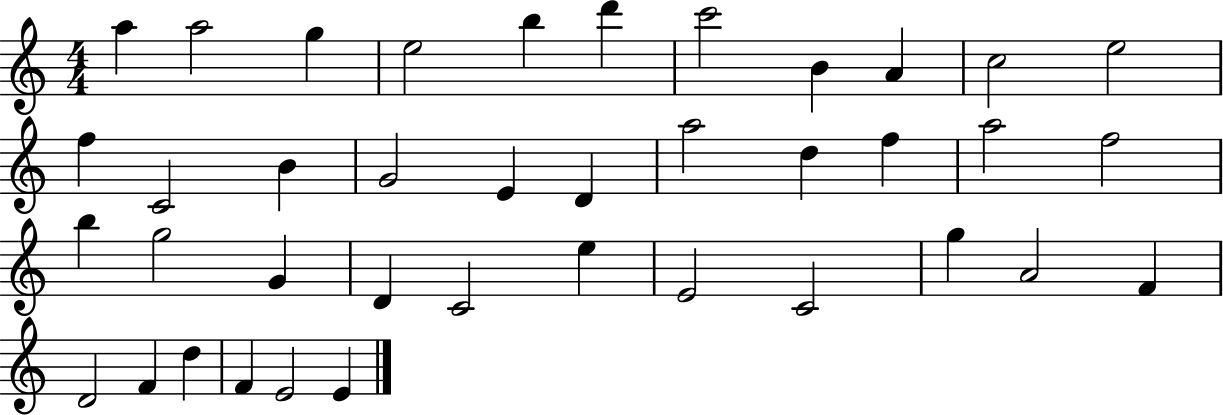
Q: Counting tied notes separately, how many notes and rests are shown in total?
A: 39